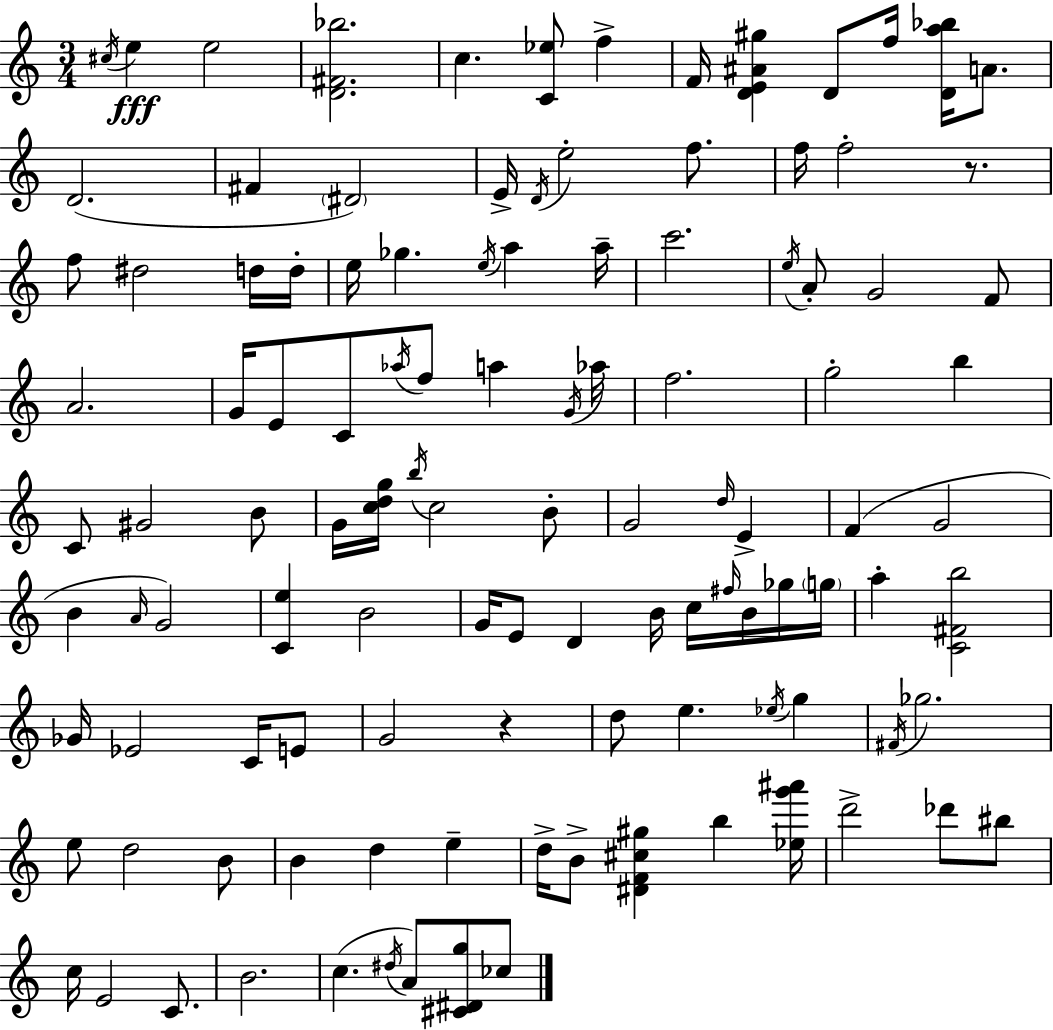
{
  \clef treble
  \numericTimeSignature
  \time 3/4
  \key a \minor
  \acciaccatura { cis''16 }\fff e''4 e''2 | <d' fis' bes''>2. | c''4. <c' ees''>8 f''4-> | f'16 <d' e' ais' gis''>4 d'8 f''16 <d' a'' bes''>16 a'8. | \break d'2.( | fis'4 \parenthesize dis'2) | e'16-> \acciaccatura { d'16 } e''2-. f''8. | f''16 f''2-. r8. | \break f''8 dis''2 d''16 d''16-. | e''16 ges''4. \acciaccatura { e''16 } a''4 a''16-- | c'''2. | \acciaccatura { e''16 } a'8-. g'2 f'8 | \break a'2. | g'16 e'8 c'8 \acciaccatura { aes''16 } f''8 a''4 \acciaccatura { g'16 } aes''16 | f''2. | g''2-. b''4 | \break c'8 gis'2 b'8 | g'16 <c'' d'' g''>16 \acciaccatura { b''16 } c''2 b'8-. | g'2 \grace { d''16 } e'4-> | f'4( g'2 | \break b'4 \grace { a'16 }) g'2 | <c' e''>4 b'2 | g'16 e'8 d'4 b'16 c''16 \grace { fis''16 } b'16 ges''16 \parenthesize g''16 | a''4-. <c' fis' b''>2 | \break ges'16 ees'2 c'16 e'8 | g'2 r4 | d''8 e''4. \acciaccatura { ees''16 } g''4 | \acciaccatura { fis'16 } ges''2. | \break e''8 d''2 b'8 | b'4 d''4 e''4-- | d''16-> b'8-> <dis' f' cis'' gis''>4 b''4 <ees'' g''' ais'''>16 | d'''2-> des'''8 bis''8 | \break c''16 e'2 c'8. | b'2. | c''4.( \acciaccatura { dis''16 } a'8) <cis' dis' g''>8 ces''8 | \bar "|."
}